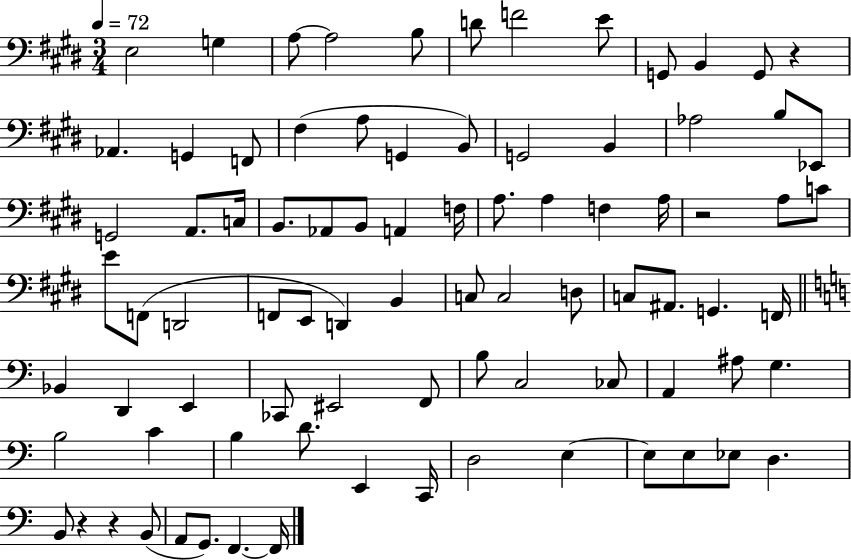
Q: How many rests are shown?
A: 4